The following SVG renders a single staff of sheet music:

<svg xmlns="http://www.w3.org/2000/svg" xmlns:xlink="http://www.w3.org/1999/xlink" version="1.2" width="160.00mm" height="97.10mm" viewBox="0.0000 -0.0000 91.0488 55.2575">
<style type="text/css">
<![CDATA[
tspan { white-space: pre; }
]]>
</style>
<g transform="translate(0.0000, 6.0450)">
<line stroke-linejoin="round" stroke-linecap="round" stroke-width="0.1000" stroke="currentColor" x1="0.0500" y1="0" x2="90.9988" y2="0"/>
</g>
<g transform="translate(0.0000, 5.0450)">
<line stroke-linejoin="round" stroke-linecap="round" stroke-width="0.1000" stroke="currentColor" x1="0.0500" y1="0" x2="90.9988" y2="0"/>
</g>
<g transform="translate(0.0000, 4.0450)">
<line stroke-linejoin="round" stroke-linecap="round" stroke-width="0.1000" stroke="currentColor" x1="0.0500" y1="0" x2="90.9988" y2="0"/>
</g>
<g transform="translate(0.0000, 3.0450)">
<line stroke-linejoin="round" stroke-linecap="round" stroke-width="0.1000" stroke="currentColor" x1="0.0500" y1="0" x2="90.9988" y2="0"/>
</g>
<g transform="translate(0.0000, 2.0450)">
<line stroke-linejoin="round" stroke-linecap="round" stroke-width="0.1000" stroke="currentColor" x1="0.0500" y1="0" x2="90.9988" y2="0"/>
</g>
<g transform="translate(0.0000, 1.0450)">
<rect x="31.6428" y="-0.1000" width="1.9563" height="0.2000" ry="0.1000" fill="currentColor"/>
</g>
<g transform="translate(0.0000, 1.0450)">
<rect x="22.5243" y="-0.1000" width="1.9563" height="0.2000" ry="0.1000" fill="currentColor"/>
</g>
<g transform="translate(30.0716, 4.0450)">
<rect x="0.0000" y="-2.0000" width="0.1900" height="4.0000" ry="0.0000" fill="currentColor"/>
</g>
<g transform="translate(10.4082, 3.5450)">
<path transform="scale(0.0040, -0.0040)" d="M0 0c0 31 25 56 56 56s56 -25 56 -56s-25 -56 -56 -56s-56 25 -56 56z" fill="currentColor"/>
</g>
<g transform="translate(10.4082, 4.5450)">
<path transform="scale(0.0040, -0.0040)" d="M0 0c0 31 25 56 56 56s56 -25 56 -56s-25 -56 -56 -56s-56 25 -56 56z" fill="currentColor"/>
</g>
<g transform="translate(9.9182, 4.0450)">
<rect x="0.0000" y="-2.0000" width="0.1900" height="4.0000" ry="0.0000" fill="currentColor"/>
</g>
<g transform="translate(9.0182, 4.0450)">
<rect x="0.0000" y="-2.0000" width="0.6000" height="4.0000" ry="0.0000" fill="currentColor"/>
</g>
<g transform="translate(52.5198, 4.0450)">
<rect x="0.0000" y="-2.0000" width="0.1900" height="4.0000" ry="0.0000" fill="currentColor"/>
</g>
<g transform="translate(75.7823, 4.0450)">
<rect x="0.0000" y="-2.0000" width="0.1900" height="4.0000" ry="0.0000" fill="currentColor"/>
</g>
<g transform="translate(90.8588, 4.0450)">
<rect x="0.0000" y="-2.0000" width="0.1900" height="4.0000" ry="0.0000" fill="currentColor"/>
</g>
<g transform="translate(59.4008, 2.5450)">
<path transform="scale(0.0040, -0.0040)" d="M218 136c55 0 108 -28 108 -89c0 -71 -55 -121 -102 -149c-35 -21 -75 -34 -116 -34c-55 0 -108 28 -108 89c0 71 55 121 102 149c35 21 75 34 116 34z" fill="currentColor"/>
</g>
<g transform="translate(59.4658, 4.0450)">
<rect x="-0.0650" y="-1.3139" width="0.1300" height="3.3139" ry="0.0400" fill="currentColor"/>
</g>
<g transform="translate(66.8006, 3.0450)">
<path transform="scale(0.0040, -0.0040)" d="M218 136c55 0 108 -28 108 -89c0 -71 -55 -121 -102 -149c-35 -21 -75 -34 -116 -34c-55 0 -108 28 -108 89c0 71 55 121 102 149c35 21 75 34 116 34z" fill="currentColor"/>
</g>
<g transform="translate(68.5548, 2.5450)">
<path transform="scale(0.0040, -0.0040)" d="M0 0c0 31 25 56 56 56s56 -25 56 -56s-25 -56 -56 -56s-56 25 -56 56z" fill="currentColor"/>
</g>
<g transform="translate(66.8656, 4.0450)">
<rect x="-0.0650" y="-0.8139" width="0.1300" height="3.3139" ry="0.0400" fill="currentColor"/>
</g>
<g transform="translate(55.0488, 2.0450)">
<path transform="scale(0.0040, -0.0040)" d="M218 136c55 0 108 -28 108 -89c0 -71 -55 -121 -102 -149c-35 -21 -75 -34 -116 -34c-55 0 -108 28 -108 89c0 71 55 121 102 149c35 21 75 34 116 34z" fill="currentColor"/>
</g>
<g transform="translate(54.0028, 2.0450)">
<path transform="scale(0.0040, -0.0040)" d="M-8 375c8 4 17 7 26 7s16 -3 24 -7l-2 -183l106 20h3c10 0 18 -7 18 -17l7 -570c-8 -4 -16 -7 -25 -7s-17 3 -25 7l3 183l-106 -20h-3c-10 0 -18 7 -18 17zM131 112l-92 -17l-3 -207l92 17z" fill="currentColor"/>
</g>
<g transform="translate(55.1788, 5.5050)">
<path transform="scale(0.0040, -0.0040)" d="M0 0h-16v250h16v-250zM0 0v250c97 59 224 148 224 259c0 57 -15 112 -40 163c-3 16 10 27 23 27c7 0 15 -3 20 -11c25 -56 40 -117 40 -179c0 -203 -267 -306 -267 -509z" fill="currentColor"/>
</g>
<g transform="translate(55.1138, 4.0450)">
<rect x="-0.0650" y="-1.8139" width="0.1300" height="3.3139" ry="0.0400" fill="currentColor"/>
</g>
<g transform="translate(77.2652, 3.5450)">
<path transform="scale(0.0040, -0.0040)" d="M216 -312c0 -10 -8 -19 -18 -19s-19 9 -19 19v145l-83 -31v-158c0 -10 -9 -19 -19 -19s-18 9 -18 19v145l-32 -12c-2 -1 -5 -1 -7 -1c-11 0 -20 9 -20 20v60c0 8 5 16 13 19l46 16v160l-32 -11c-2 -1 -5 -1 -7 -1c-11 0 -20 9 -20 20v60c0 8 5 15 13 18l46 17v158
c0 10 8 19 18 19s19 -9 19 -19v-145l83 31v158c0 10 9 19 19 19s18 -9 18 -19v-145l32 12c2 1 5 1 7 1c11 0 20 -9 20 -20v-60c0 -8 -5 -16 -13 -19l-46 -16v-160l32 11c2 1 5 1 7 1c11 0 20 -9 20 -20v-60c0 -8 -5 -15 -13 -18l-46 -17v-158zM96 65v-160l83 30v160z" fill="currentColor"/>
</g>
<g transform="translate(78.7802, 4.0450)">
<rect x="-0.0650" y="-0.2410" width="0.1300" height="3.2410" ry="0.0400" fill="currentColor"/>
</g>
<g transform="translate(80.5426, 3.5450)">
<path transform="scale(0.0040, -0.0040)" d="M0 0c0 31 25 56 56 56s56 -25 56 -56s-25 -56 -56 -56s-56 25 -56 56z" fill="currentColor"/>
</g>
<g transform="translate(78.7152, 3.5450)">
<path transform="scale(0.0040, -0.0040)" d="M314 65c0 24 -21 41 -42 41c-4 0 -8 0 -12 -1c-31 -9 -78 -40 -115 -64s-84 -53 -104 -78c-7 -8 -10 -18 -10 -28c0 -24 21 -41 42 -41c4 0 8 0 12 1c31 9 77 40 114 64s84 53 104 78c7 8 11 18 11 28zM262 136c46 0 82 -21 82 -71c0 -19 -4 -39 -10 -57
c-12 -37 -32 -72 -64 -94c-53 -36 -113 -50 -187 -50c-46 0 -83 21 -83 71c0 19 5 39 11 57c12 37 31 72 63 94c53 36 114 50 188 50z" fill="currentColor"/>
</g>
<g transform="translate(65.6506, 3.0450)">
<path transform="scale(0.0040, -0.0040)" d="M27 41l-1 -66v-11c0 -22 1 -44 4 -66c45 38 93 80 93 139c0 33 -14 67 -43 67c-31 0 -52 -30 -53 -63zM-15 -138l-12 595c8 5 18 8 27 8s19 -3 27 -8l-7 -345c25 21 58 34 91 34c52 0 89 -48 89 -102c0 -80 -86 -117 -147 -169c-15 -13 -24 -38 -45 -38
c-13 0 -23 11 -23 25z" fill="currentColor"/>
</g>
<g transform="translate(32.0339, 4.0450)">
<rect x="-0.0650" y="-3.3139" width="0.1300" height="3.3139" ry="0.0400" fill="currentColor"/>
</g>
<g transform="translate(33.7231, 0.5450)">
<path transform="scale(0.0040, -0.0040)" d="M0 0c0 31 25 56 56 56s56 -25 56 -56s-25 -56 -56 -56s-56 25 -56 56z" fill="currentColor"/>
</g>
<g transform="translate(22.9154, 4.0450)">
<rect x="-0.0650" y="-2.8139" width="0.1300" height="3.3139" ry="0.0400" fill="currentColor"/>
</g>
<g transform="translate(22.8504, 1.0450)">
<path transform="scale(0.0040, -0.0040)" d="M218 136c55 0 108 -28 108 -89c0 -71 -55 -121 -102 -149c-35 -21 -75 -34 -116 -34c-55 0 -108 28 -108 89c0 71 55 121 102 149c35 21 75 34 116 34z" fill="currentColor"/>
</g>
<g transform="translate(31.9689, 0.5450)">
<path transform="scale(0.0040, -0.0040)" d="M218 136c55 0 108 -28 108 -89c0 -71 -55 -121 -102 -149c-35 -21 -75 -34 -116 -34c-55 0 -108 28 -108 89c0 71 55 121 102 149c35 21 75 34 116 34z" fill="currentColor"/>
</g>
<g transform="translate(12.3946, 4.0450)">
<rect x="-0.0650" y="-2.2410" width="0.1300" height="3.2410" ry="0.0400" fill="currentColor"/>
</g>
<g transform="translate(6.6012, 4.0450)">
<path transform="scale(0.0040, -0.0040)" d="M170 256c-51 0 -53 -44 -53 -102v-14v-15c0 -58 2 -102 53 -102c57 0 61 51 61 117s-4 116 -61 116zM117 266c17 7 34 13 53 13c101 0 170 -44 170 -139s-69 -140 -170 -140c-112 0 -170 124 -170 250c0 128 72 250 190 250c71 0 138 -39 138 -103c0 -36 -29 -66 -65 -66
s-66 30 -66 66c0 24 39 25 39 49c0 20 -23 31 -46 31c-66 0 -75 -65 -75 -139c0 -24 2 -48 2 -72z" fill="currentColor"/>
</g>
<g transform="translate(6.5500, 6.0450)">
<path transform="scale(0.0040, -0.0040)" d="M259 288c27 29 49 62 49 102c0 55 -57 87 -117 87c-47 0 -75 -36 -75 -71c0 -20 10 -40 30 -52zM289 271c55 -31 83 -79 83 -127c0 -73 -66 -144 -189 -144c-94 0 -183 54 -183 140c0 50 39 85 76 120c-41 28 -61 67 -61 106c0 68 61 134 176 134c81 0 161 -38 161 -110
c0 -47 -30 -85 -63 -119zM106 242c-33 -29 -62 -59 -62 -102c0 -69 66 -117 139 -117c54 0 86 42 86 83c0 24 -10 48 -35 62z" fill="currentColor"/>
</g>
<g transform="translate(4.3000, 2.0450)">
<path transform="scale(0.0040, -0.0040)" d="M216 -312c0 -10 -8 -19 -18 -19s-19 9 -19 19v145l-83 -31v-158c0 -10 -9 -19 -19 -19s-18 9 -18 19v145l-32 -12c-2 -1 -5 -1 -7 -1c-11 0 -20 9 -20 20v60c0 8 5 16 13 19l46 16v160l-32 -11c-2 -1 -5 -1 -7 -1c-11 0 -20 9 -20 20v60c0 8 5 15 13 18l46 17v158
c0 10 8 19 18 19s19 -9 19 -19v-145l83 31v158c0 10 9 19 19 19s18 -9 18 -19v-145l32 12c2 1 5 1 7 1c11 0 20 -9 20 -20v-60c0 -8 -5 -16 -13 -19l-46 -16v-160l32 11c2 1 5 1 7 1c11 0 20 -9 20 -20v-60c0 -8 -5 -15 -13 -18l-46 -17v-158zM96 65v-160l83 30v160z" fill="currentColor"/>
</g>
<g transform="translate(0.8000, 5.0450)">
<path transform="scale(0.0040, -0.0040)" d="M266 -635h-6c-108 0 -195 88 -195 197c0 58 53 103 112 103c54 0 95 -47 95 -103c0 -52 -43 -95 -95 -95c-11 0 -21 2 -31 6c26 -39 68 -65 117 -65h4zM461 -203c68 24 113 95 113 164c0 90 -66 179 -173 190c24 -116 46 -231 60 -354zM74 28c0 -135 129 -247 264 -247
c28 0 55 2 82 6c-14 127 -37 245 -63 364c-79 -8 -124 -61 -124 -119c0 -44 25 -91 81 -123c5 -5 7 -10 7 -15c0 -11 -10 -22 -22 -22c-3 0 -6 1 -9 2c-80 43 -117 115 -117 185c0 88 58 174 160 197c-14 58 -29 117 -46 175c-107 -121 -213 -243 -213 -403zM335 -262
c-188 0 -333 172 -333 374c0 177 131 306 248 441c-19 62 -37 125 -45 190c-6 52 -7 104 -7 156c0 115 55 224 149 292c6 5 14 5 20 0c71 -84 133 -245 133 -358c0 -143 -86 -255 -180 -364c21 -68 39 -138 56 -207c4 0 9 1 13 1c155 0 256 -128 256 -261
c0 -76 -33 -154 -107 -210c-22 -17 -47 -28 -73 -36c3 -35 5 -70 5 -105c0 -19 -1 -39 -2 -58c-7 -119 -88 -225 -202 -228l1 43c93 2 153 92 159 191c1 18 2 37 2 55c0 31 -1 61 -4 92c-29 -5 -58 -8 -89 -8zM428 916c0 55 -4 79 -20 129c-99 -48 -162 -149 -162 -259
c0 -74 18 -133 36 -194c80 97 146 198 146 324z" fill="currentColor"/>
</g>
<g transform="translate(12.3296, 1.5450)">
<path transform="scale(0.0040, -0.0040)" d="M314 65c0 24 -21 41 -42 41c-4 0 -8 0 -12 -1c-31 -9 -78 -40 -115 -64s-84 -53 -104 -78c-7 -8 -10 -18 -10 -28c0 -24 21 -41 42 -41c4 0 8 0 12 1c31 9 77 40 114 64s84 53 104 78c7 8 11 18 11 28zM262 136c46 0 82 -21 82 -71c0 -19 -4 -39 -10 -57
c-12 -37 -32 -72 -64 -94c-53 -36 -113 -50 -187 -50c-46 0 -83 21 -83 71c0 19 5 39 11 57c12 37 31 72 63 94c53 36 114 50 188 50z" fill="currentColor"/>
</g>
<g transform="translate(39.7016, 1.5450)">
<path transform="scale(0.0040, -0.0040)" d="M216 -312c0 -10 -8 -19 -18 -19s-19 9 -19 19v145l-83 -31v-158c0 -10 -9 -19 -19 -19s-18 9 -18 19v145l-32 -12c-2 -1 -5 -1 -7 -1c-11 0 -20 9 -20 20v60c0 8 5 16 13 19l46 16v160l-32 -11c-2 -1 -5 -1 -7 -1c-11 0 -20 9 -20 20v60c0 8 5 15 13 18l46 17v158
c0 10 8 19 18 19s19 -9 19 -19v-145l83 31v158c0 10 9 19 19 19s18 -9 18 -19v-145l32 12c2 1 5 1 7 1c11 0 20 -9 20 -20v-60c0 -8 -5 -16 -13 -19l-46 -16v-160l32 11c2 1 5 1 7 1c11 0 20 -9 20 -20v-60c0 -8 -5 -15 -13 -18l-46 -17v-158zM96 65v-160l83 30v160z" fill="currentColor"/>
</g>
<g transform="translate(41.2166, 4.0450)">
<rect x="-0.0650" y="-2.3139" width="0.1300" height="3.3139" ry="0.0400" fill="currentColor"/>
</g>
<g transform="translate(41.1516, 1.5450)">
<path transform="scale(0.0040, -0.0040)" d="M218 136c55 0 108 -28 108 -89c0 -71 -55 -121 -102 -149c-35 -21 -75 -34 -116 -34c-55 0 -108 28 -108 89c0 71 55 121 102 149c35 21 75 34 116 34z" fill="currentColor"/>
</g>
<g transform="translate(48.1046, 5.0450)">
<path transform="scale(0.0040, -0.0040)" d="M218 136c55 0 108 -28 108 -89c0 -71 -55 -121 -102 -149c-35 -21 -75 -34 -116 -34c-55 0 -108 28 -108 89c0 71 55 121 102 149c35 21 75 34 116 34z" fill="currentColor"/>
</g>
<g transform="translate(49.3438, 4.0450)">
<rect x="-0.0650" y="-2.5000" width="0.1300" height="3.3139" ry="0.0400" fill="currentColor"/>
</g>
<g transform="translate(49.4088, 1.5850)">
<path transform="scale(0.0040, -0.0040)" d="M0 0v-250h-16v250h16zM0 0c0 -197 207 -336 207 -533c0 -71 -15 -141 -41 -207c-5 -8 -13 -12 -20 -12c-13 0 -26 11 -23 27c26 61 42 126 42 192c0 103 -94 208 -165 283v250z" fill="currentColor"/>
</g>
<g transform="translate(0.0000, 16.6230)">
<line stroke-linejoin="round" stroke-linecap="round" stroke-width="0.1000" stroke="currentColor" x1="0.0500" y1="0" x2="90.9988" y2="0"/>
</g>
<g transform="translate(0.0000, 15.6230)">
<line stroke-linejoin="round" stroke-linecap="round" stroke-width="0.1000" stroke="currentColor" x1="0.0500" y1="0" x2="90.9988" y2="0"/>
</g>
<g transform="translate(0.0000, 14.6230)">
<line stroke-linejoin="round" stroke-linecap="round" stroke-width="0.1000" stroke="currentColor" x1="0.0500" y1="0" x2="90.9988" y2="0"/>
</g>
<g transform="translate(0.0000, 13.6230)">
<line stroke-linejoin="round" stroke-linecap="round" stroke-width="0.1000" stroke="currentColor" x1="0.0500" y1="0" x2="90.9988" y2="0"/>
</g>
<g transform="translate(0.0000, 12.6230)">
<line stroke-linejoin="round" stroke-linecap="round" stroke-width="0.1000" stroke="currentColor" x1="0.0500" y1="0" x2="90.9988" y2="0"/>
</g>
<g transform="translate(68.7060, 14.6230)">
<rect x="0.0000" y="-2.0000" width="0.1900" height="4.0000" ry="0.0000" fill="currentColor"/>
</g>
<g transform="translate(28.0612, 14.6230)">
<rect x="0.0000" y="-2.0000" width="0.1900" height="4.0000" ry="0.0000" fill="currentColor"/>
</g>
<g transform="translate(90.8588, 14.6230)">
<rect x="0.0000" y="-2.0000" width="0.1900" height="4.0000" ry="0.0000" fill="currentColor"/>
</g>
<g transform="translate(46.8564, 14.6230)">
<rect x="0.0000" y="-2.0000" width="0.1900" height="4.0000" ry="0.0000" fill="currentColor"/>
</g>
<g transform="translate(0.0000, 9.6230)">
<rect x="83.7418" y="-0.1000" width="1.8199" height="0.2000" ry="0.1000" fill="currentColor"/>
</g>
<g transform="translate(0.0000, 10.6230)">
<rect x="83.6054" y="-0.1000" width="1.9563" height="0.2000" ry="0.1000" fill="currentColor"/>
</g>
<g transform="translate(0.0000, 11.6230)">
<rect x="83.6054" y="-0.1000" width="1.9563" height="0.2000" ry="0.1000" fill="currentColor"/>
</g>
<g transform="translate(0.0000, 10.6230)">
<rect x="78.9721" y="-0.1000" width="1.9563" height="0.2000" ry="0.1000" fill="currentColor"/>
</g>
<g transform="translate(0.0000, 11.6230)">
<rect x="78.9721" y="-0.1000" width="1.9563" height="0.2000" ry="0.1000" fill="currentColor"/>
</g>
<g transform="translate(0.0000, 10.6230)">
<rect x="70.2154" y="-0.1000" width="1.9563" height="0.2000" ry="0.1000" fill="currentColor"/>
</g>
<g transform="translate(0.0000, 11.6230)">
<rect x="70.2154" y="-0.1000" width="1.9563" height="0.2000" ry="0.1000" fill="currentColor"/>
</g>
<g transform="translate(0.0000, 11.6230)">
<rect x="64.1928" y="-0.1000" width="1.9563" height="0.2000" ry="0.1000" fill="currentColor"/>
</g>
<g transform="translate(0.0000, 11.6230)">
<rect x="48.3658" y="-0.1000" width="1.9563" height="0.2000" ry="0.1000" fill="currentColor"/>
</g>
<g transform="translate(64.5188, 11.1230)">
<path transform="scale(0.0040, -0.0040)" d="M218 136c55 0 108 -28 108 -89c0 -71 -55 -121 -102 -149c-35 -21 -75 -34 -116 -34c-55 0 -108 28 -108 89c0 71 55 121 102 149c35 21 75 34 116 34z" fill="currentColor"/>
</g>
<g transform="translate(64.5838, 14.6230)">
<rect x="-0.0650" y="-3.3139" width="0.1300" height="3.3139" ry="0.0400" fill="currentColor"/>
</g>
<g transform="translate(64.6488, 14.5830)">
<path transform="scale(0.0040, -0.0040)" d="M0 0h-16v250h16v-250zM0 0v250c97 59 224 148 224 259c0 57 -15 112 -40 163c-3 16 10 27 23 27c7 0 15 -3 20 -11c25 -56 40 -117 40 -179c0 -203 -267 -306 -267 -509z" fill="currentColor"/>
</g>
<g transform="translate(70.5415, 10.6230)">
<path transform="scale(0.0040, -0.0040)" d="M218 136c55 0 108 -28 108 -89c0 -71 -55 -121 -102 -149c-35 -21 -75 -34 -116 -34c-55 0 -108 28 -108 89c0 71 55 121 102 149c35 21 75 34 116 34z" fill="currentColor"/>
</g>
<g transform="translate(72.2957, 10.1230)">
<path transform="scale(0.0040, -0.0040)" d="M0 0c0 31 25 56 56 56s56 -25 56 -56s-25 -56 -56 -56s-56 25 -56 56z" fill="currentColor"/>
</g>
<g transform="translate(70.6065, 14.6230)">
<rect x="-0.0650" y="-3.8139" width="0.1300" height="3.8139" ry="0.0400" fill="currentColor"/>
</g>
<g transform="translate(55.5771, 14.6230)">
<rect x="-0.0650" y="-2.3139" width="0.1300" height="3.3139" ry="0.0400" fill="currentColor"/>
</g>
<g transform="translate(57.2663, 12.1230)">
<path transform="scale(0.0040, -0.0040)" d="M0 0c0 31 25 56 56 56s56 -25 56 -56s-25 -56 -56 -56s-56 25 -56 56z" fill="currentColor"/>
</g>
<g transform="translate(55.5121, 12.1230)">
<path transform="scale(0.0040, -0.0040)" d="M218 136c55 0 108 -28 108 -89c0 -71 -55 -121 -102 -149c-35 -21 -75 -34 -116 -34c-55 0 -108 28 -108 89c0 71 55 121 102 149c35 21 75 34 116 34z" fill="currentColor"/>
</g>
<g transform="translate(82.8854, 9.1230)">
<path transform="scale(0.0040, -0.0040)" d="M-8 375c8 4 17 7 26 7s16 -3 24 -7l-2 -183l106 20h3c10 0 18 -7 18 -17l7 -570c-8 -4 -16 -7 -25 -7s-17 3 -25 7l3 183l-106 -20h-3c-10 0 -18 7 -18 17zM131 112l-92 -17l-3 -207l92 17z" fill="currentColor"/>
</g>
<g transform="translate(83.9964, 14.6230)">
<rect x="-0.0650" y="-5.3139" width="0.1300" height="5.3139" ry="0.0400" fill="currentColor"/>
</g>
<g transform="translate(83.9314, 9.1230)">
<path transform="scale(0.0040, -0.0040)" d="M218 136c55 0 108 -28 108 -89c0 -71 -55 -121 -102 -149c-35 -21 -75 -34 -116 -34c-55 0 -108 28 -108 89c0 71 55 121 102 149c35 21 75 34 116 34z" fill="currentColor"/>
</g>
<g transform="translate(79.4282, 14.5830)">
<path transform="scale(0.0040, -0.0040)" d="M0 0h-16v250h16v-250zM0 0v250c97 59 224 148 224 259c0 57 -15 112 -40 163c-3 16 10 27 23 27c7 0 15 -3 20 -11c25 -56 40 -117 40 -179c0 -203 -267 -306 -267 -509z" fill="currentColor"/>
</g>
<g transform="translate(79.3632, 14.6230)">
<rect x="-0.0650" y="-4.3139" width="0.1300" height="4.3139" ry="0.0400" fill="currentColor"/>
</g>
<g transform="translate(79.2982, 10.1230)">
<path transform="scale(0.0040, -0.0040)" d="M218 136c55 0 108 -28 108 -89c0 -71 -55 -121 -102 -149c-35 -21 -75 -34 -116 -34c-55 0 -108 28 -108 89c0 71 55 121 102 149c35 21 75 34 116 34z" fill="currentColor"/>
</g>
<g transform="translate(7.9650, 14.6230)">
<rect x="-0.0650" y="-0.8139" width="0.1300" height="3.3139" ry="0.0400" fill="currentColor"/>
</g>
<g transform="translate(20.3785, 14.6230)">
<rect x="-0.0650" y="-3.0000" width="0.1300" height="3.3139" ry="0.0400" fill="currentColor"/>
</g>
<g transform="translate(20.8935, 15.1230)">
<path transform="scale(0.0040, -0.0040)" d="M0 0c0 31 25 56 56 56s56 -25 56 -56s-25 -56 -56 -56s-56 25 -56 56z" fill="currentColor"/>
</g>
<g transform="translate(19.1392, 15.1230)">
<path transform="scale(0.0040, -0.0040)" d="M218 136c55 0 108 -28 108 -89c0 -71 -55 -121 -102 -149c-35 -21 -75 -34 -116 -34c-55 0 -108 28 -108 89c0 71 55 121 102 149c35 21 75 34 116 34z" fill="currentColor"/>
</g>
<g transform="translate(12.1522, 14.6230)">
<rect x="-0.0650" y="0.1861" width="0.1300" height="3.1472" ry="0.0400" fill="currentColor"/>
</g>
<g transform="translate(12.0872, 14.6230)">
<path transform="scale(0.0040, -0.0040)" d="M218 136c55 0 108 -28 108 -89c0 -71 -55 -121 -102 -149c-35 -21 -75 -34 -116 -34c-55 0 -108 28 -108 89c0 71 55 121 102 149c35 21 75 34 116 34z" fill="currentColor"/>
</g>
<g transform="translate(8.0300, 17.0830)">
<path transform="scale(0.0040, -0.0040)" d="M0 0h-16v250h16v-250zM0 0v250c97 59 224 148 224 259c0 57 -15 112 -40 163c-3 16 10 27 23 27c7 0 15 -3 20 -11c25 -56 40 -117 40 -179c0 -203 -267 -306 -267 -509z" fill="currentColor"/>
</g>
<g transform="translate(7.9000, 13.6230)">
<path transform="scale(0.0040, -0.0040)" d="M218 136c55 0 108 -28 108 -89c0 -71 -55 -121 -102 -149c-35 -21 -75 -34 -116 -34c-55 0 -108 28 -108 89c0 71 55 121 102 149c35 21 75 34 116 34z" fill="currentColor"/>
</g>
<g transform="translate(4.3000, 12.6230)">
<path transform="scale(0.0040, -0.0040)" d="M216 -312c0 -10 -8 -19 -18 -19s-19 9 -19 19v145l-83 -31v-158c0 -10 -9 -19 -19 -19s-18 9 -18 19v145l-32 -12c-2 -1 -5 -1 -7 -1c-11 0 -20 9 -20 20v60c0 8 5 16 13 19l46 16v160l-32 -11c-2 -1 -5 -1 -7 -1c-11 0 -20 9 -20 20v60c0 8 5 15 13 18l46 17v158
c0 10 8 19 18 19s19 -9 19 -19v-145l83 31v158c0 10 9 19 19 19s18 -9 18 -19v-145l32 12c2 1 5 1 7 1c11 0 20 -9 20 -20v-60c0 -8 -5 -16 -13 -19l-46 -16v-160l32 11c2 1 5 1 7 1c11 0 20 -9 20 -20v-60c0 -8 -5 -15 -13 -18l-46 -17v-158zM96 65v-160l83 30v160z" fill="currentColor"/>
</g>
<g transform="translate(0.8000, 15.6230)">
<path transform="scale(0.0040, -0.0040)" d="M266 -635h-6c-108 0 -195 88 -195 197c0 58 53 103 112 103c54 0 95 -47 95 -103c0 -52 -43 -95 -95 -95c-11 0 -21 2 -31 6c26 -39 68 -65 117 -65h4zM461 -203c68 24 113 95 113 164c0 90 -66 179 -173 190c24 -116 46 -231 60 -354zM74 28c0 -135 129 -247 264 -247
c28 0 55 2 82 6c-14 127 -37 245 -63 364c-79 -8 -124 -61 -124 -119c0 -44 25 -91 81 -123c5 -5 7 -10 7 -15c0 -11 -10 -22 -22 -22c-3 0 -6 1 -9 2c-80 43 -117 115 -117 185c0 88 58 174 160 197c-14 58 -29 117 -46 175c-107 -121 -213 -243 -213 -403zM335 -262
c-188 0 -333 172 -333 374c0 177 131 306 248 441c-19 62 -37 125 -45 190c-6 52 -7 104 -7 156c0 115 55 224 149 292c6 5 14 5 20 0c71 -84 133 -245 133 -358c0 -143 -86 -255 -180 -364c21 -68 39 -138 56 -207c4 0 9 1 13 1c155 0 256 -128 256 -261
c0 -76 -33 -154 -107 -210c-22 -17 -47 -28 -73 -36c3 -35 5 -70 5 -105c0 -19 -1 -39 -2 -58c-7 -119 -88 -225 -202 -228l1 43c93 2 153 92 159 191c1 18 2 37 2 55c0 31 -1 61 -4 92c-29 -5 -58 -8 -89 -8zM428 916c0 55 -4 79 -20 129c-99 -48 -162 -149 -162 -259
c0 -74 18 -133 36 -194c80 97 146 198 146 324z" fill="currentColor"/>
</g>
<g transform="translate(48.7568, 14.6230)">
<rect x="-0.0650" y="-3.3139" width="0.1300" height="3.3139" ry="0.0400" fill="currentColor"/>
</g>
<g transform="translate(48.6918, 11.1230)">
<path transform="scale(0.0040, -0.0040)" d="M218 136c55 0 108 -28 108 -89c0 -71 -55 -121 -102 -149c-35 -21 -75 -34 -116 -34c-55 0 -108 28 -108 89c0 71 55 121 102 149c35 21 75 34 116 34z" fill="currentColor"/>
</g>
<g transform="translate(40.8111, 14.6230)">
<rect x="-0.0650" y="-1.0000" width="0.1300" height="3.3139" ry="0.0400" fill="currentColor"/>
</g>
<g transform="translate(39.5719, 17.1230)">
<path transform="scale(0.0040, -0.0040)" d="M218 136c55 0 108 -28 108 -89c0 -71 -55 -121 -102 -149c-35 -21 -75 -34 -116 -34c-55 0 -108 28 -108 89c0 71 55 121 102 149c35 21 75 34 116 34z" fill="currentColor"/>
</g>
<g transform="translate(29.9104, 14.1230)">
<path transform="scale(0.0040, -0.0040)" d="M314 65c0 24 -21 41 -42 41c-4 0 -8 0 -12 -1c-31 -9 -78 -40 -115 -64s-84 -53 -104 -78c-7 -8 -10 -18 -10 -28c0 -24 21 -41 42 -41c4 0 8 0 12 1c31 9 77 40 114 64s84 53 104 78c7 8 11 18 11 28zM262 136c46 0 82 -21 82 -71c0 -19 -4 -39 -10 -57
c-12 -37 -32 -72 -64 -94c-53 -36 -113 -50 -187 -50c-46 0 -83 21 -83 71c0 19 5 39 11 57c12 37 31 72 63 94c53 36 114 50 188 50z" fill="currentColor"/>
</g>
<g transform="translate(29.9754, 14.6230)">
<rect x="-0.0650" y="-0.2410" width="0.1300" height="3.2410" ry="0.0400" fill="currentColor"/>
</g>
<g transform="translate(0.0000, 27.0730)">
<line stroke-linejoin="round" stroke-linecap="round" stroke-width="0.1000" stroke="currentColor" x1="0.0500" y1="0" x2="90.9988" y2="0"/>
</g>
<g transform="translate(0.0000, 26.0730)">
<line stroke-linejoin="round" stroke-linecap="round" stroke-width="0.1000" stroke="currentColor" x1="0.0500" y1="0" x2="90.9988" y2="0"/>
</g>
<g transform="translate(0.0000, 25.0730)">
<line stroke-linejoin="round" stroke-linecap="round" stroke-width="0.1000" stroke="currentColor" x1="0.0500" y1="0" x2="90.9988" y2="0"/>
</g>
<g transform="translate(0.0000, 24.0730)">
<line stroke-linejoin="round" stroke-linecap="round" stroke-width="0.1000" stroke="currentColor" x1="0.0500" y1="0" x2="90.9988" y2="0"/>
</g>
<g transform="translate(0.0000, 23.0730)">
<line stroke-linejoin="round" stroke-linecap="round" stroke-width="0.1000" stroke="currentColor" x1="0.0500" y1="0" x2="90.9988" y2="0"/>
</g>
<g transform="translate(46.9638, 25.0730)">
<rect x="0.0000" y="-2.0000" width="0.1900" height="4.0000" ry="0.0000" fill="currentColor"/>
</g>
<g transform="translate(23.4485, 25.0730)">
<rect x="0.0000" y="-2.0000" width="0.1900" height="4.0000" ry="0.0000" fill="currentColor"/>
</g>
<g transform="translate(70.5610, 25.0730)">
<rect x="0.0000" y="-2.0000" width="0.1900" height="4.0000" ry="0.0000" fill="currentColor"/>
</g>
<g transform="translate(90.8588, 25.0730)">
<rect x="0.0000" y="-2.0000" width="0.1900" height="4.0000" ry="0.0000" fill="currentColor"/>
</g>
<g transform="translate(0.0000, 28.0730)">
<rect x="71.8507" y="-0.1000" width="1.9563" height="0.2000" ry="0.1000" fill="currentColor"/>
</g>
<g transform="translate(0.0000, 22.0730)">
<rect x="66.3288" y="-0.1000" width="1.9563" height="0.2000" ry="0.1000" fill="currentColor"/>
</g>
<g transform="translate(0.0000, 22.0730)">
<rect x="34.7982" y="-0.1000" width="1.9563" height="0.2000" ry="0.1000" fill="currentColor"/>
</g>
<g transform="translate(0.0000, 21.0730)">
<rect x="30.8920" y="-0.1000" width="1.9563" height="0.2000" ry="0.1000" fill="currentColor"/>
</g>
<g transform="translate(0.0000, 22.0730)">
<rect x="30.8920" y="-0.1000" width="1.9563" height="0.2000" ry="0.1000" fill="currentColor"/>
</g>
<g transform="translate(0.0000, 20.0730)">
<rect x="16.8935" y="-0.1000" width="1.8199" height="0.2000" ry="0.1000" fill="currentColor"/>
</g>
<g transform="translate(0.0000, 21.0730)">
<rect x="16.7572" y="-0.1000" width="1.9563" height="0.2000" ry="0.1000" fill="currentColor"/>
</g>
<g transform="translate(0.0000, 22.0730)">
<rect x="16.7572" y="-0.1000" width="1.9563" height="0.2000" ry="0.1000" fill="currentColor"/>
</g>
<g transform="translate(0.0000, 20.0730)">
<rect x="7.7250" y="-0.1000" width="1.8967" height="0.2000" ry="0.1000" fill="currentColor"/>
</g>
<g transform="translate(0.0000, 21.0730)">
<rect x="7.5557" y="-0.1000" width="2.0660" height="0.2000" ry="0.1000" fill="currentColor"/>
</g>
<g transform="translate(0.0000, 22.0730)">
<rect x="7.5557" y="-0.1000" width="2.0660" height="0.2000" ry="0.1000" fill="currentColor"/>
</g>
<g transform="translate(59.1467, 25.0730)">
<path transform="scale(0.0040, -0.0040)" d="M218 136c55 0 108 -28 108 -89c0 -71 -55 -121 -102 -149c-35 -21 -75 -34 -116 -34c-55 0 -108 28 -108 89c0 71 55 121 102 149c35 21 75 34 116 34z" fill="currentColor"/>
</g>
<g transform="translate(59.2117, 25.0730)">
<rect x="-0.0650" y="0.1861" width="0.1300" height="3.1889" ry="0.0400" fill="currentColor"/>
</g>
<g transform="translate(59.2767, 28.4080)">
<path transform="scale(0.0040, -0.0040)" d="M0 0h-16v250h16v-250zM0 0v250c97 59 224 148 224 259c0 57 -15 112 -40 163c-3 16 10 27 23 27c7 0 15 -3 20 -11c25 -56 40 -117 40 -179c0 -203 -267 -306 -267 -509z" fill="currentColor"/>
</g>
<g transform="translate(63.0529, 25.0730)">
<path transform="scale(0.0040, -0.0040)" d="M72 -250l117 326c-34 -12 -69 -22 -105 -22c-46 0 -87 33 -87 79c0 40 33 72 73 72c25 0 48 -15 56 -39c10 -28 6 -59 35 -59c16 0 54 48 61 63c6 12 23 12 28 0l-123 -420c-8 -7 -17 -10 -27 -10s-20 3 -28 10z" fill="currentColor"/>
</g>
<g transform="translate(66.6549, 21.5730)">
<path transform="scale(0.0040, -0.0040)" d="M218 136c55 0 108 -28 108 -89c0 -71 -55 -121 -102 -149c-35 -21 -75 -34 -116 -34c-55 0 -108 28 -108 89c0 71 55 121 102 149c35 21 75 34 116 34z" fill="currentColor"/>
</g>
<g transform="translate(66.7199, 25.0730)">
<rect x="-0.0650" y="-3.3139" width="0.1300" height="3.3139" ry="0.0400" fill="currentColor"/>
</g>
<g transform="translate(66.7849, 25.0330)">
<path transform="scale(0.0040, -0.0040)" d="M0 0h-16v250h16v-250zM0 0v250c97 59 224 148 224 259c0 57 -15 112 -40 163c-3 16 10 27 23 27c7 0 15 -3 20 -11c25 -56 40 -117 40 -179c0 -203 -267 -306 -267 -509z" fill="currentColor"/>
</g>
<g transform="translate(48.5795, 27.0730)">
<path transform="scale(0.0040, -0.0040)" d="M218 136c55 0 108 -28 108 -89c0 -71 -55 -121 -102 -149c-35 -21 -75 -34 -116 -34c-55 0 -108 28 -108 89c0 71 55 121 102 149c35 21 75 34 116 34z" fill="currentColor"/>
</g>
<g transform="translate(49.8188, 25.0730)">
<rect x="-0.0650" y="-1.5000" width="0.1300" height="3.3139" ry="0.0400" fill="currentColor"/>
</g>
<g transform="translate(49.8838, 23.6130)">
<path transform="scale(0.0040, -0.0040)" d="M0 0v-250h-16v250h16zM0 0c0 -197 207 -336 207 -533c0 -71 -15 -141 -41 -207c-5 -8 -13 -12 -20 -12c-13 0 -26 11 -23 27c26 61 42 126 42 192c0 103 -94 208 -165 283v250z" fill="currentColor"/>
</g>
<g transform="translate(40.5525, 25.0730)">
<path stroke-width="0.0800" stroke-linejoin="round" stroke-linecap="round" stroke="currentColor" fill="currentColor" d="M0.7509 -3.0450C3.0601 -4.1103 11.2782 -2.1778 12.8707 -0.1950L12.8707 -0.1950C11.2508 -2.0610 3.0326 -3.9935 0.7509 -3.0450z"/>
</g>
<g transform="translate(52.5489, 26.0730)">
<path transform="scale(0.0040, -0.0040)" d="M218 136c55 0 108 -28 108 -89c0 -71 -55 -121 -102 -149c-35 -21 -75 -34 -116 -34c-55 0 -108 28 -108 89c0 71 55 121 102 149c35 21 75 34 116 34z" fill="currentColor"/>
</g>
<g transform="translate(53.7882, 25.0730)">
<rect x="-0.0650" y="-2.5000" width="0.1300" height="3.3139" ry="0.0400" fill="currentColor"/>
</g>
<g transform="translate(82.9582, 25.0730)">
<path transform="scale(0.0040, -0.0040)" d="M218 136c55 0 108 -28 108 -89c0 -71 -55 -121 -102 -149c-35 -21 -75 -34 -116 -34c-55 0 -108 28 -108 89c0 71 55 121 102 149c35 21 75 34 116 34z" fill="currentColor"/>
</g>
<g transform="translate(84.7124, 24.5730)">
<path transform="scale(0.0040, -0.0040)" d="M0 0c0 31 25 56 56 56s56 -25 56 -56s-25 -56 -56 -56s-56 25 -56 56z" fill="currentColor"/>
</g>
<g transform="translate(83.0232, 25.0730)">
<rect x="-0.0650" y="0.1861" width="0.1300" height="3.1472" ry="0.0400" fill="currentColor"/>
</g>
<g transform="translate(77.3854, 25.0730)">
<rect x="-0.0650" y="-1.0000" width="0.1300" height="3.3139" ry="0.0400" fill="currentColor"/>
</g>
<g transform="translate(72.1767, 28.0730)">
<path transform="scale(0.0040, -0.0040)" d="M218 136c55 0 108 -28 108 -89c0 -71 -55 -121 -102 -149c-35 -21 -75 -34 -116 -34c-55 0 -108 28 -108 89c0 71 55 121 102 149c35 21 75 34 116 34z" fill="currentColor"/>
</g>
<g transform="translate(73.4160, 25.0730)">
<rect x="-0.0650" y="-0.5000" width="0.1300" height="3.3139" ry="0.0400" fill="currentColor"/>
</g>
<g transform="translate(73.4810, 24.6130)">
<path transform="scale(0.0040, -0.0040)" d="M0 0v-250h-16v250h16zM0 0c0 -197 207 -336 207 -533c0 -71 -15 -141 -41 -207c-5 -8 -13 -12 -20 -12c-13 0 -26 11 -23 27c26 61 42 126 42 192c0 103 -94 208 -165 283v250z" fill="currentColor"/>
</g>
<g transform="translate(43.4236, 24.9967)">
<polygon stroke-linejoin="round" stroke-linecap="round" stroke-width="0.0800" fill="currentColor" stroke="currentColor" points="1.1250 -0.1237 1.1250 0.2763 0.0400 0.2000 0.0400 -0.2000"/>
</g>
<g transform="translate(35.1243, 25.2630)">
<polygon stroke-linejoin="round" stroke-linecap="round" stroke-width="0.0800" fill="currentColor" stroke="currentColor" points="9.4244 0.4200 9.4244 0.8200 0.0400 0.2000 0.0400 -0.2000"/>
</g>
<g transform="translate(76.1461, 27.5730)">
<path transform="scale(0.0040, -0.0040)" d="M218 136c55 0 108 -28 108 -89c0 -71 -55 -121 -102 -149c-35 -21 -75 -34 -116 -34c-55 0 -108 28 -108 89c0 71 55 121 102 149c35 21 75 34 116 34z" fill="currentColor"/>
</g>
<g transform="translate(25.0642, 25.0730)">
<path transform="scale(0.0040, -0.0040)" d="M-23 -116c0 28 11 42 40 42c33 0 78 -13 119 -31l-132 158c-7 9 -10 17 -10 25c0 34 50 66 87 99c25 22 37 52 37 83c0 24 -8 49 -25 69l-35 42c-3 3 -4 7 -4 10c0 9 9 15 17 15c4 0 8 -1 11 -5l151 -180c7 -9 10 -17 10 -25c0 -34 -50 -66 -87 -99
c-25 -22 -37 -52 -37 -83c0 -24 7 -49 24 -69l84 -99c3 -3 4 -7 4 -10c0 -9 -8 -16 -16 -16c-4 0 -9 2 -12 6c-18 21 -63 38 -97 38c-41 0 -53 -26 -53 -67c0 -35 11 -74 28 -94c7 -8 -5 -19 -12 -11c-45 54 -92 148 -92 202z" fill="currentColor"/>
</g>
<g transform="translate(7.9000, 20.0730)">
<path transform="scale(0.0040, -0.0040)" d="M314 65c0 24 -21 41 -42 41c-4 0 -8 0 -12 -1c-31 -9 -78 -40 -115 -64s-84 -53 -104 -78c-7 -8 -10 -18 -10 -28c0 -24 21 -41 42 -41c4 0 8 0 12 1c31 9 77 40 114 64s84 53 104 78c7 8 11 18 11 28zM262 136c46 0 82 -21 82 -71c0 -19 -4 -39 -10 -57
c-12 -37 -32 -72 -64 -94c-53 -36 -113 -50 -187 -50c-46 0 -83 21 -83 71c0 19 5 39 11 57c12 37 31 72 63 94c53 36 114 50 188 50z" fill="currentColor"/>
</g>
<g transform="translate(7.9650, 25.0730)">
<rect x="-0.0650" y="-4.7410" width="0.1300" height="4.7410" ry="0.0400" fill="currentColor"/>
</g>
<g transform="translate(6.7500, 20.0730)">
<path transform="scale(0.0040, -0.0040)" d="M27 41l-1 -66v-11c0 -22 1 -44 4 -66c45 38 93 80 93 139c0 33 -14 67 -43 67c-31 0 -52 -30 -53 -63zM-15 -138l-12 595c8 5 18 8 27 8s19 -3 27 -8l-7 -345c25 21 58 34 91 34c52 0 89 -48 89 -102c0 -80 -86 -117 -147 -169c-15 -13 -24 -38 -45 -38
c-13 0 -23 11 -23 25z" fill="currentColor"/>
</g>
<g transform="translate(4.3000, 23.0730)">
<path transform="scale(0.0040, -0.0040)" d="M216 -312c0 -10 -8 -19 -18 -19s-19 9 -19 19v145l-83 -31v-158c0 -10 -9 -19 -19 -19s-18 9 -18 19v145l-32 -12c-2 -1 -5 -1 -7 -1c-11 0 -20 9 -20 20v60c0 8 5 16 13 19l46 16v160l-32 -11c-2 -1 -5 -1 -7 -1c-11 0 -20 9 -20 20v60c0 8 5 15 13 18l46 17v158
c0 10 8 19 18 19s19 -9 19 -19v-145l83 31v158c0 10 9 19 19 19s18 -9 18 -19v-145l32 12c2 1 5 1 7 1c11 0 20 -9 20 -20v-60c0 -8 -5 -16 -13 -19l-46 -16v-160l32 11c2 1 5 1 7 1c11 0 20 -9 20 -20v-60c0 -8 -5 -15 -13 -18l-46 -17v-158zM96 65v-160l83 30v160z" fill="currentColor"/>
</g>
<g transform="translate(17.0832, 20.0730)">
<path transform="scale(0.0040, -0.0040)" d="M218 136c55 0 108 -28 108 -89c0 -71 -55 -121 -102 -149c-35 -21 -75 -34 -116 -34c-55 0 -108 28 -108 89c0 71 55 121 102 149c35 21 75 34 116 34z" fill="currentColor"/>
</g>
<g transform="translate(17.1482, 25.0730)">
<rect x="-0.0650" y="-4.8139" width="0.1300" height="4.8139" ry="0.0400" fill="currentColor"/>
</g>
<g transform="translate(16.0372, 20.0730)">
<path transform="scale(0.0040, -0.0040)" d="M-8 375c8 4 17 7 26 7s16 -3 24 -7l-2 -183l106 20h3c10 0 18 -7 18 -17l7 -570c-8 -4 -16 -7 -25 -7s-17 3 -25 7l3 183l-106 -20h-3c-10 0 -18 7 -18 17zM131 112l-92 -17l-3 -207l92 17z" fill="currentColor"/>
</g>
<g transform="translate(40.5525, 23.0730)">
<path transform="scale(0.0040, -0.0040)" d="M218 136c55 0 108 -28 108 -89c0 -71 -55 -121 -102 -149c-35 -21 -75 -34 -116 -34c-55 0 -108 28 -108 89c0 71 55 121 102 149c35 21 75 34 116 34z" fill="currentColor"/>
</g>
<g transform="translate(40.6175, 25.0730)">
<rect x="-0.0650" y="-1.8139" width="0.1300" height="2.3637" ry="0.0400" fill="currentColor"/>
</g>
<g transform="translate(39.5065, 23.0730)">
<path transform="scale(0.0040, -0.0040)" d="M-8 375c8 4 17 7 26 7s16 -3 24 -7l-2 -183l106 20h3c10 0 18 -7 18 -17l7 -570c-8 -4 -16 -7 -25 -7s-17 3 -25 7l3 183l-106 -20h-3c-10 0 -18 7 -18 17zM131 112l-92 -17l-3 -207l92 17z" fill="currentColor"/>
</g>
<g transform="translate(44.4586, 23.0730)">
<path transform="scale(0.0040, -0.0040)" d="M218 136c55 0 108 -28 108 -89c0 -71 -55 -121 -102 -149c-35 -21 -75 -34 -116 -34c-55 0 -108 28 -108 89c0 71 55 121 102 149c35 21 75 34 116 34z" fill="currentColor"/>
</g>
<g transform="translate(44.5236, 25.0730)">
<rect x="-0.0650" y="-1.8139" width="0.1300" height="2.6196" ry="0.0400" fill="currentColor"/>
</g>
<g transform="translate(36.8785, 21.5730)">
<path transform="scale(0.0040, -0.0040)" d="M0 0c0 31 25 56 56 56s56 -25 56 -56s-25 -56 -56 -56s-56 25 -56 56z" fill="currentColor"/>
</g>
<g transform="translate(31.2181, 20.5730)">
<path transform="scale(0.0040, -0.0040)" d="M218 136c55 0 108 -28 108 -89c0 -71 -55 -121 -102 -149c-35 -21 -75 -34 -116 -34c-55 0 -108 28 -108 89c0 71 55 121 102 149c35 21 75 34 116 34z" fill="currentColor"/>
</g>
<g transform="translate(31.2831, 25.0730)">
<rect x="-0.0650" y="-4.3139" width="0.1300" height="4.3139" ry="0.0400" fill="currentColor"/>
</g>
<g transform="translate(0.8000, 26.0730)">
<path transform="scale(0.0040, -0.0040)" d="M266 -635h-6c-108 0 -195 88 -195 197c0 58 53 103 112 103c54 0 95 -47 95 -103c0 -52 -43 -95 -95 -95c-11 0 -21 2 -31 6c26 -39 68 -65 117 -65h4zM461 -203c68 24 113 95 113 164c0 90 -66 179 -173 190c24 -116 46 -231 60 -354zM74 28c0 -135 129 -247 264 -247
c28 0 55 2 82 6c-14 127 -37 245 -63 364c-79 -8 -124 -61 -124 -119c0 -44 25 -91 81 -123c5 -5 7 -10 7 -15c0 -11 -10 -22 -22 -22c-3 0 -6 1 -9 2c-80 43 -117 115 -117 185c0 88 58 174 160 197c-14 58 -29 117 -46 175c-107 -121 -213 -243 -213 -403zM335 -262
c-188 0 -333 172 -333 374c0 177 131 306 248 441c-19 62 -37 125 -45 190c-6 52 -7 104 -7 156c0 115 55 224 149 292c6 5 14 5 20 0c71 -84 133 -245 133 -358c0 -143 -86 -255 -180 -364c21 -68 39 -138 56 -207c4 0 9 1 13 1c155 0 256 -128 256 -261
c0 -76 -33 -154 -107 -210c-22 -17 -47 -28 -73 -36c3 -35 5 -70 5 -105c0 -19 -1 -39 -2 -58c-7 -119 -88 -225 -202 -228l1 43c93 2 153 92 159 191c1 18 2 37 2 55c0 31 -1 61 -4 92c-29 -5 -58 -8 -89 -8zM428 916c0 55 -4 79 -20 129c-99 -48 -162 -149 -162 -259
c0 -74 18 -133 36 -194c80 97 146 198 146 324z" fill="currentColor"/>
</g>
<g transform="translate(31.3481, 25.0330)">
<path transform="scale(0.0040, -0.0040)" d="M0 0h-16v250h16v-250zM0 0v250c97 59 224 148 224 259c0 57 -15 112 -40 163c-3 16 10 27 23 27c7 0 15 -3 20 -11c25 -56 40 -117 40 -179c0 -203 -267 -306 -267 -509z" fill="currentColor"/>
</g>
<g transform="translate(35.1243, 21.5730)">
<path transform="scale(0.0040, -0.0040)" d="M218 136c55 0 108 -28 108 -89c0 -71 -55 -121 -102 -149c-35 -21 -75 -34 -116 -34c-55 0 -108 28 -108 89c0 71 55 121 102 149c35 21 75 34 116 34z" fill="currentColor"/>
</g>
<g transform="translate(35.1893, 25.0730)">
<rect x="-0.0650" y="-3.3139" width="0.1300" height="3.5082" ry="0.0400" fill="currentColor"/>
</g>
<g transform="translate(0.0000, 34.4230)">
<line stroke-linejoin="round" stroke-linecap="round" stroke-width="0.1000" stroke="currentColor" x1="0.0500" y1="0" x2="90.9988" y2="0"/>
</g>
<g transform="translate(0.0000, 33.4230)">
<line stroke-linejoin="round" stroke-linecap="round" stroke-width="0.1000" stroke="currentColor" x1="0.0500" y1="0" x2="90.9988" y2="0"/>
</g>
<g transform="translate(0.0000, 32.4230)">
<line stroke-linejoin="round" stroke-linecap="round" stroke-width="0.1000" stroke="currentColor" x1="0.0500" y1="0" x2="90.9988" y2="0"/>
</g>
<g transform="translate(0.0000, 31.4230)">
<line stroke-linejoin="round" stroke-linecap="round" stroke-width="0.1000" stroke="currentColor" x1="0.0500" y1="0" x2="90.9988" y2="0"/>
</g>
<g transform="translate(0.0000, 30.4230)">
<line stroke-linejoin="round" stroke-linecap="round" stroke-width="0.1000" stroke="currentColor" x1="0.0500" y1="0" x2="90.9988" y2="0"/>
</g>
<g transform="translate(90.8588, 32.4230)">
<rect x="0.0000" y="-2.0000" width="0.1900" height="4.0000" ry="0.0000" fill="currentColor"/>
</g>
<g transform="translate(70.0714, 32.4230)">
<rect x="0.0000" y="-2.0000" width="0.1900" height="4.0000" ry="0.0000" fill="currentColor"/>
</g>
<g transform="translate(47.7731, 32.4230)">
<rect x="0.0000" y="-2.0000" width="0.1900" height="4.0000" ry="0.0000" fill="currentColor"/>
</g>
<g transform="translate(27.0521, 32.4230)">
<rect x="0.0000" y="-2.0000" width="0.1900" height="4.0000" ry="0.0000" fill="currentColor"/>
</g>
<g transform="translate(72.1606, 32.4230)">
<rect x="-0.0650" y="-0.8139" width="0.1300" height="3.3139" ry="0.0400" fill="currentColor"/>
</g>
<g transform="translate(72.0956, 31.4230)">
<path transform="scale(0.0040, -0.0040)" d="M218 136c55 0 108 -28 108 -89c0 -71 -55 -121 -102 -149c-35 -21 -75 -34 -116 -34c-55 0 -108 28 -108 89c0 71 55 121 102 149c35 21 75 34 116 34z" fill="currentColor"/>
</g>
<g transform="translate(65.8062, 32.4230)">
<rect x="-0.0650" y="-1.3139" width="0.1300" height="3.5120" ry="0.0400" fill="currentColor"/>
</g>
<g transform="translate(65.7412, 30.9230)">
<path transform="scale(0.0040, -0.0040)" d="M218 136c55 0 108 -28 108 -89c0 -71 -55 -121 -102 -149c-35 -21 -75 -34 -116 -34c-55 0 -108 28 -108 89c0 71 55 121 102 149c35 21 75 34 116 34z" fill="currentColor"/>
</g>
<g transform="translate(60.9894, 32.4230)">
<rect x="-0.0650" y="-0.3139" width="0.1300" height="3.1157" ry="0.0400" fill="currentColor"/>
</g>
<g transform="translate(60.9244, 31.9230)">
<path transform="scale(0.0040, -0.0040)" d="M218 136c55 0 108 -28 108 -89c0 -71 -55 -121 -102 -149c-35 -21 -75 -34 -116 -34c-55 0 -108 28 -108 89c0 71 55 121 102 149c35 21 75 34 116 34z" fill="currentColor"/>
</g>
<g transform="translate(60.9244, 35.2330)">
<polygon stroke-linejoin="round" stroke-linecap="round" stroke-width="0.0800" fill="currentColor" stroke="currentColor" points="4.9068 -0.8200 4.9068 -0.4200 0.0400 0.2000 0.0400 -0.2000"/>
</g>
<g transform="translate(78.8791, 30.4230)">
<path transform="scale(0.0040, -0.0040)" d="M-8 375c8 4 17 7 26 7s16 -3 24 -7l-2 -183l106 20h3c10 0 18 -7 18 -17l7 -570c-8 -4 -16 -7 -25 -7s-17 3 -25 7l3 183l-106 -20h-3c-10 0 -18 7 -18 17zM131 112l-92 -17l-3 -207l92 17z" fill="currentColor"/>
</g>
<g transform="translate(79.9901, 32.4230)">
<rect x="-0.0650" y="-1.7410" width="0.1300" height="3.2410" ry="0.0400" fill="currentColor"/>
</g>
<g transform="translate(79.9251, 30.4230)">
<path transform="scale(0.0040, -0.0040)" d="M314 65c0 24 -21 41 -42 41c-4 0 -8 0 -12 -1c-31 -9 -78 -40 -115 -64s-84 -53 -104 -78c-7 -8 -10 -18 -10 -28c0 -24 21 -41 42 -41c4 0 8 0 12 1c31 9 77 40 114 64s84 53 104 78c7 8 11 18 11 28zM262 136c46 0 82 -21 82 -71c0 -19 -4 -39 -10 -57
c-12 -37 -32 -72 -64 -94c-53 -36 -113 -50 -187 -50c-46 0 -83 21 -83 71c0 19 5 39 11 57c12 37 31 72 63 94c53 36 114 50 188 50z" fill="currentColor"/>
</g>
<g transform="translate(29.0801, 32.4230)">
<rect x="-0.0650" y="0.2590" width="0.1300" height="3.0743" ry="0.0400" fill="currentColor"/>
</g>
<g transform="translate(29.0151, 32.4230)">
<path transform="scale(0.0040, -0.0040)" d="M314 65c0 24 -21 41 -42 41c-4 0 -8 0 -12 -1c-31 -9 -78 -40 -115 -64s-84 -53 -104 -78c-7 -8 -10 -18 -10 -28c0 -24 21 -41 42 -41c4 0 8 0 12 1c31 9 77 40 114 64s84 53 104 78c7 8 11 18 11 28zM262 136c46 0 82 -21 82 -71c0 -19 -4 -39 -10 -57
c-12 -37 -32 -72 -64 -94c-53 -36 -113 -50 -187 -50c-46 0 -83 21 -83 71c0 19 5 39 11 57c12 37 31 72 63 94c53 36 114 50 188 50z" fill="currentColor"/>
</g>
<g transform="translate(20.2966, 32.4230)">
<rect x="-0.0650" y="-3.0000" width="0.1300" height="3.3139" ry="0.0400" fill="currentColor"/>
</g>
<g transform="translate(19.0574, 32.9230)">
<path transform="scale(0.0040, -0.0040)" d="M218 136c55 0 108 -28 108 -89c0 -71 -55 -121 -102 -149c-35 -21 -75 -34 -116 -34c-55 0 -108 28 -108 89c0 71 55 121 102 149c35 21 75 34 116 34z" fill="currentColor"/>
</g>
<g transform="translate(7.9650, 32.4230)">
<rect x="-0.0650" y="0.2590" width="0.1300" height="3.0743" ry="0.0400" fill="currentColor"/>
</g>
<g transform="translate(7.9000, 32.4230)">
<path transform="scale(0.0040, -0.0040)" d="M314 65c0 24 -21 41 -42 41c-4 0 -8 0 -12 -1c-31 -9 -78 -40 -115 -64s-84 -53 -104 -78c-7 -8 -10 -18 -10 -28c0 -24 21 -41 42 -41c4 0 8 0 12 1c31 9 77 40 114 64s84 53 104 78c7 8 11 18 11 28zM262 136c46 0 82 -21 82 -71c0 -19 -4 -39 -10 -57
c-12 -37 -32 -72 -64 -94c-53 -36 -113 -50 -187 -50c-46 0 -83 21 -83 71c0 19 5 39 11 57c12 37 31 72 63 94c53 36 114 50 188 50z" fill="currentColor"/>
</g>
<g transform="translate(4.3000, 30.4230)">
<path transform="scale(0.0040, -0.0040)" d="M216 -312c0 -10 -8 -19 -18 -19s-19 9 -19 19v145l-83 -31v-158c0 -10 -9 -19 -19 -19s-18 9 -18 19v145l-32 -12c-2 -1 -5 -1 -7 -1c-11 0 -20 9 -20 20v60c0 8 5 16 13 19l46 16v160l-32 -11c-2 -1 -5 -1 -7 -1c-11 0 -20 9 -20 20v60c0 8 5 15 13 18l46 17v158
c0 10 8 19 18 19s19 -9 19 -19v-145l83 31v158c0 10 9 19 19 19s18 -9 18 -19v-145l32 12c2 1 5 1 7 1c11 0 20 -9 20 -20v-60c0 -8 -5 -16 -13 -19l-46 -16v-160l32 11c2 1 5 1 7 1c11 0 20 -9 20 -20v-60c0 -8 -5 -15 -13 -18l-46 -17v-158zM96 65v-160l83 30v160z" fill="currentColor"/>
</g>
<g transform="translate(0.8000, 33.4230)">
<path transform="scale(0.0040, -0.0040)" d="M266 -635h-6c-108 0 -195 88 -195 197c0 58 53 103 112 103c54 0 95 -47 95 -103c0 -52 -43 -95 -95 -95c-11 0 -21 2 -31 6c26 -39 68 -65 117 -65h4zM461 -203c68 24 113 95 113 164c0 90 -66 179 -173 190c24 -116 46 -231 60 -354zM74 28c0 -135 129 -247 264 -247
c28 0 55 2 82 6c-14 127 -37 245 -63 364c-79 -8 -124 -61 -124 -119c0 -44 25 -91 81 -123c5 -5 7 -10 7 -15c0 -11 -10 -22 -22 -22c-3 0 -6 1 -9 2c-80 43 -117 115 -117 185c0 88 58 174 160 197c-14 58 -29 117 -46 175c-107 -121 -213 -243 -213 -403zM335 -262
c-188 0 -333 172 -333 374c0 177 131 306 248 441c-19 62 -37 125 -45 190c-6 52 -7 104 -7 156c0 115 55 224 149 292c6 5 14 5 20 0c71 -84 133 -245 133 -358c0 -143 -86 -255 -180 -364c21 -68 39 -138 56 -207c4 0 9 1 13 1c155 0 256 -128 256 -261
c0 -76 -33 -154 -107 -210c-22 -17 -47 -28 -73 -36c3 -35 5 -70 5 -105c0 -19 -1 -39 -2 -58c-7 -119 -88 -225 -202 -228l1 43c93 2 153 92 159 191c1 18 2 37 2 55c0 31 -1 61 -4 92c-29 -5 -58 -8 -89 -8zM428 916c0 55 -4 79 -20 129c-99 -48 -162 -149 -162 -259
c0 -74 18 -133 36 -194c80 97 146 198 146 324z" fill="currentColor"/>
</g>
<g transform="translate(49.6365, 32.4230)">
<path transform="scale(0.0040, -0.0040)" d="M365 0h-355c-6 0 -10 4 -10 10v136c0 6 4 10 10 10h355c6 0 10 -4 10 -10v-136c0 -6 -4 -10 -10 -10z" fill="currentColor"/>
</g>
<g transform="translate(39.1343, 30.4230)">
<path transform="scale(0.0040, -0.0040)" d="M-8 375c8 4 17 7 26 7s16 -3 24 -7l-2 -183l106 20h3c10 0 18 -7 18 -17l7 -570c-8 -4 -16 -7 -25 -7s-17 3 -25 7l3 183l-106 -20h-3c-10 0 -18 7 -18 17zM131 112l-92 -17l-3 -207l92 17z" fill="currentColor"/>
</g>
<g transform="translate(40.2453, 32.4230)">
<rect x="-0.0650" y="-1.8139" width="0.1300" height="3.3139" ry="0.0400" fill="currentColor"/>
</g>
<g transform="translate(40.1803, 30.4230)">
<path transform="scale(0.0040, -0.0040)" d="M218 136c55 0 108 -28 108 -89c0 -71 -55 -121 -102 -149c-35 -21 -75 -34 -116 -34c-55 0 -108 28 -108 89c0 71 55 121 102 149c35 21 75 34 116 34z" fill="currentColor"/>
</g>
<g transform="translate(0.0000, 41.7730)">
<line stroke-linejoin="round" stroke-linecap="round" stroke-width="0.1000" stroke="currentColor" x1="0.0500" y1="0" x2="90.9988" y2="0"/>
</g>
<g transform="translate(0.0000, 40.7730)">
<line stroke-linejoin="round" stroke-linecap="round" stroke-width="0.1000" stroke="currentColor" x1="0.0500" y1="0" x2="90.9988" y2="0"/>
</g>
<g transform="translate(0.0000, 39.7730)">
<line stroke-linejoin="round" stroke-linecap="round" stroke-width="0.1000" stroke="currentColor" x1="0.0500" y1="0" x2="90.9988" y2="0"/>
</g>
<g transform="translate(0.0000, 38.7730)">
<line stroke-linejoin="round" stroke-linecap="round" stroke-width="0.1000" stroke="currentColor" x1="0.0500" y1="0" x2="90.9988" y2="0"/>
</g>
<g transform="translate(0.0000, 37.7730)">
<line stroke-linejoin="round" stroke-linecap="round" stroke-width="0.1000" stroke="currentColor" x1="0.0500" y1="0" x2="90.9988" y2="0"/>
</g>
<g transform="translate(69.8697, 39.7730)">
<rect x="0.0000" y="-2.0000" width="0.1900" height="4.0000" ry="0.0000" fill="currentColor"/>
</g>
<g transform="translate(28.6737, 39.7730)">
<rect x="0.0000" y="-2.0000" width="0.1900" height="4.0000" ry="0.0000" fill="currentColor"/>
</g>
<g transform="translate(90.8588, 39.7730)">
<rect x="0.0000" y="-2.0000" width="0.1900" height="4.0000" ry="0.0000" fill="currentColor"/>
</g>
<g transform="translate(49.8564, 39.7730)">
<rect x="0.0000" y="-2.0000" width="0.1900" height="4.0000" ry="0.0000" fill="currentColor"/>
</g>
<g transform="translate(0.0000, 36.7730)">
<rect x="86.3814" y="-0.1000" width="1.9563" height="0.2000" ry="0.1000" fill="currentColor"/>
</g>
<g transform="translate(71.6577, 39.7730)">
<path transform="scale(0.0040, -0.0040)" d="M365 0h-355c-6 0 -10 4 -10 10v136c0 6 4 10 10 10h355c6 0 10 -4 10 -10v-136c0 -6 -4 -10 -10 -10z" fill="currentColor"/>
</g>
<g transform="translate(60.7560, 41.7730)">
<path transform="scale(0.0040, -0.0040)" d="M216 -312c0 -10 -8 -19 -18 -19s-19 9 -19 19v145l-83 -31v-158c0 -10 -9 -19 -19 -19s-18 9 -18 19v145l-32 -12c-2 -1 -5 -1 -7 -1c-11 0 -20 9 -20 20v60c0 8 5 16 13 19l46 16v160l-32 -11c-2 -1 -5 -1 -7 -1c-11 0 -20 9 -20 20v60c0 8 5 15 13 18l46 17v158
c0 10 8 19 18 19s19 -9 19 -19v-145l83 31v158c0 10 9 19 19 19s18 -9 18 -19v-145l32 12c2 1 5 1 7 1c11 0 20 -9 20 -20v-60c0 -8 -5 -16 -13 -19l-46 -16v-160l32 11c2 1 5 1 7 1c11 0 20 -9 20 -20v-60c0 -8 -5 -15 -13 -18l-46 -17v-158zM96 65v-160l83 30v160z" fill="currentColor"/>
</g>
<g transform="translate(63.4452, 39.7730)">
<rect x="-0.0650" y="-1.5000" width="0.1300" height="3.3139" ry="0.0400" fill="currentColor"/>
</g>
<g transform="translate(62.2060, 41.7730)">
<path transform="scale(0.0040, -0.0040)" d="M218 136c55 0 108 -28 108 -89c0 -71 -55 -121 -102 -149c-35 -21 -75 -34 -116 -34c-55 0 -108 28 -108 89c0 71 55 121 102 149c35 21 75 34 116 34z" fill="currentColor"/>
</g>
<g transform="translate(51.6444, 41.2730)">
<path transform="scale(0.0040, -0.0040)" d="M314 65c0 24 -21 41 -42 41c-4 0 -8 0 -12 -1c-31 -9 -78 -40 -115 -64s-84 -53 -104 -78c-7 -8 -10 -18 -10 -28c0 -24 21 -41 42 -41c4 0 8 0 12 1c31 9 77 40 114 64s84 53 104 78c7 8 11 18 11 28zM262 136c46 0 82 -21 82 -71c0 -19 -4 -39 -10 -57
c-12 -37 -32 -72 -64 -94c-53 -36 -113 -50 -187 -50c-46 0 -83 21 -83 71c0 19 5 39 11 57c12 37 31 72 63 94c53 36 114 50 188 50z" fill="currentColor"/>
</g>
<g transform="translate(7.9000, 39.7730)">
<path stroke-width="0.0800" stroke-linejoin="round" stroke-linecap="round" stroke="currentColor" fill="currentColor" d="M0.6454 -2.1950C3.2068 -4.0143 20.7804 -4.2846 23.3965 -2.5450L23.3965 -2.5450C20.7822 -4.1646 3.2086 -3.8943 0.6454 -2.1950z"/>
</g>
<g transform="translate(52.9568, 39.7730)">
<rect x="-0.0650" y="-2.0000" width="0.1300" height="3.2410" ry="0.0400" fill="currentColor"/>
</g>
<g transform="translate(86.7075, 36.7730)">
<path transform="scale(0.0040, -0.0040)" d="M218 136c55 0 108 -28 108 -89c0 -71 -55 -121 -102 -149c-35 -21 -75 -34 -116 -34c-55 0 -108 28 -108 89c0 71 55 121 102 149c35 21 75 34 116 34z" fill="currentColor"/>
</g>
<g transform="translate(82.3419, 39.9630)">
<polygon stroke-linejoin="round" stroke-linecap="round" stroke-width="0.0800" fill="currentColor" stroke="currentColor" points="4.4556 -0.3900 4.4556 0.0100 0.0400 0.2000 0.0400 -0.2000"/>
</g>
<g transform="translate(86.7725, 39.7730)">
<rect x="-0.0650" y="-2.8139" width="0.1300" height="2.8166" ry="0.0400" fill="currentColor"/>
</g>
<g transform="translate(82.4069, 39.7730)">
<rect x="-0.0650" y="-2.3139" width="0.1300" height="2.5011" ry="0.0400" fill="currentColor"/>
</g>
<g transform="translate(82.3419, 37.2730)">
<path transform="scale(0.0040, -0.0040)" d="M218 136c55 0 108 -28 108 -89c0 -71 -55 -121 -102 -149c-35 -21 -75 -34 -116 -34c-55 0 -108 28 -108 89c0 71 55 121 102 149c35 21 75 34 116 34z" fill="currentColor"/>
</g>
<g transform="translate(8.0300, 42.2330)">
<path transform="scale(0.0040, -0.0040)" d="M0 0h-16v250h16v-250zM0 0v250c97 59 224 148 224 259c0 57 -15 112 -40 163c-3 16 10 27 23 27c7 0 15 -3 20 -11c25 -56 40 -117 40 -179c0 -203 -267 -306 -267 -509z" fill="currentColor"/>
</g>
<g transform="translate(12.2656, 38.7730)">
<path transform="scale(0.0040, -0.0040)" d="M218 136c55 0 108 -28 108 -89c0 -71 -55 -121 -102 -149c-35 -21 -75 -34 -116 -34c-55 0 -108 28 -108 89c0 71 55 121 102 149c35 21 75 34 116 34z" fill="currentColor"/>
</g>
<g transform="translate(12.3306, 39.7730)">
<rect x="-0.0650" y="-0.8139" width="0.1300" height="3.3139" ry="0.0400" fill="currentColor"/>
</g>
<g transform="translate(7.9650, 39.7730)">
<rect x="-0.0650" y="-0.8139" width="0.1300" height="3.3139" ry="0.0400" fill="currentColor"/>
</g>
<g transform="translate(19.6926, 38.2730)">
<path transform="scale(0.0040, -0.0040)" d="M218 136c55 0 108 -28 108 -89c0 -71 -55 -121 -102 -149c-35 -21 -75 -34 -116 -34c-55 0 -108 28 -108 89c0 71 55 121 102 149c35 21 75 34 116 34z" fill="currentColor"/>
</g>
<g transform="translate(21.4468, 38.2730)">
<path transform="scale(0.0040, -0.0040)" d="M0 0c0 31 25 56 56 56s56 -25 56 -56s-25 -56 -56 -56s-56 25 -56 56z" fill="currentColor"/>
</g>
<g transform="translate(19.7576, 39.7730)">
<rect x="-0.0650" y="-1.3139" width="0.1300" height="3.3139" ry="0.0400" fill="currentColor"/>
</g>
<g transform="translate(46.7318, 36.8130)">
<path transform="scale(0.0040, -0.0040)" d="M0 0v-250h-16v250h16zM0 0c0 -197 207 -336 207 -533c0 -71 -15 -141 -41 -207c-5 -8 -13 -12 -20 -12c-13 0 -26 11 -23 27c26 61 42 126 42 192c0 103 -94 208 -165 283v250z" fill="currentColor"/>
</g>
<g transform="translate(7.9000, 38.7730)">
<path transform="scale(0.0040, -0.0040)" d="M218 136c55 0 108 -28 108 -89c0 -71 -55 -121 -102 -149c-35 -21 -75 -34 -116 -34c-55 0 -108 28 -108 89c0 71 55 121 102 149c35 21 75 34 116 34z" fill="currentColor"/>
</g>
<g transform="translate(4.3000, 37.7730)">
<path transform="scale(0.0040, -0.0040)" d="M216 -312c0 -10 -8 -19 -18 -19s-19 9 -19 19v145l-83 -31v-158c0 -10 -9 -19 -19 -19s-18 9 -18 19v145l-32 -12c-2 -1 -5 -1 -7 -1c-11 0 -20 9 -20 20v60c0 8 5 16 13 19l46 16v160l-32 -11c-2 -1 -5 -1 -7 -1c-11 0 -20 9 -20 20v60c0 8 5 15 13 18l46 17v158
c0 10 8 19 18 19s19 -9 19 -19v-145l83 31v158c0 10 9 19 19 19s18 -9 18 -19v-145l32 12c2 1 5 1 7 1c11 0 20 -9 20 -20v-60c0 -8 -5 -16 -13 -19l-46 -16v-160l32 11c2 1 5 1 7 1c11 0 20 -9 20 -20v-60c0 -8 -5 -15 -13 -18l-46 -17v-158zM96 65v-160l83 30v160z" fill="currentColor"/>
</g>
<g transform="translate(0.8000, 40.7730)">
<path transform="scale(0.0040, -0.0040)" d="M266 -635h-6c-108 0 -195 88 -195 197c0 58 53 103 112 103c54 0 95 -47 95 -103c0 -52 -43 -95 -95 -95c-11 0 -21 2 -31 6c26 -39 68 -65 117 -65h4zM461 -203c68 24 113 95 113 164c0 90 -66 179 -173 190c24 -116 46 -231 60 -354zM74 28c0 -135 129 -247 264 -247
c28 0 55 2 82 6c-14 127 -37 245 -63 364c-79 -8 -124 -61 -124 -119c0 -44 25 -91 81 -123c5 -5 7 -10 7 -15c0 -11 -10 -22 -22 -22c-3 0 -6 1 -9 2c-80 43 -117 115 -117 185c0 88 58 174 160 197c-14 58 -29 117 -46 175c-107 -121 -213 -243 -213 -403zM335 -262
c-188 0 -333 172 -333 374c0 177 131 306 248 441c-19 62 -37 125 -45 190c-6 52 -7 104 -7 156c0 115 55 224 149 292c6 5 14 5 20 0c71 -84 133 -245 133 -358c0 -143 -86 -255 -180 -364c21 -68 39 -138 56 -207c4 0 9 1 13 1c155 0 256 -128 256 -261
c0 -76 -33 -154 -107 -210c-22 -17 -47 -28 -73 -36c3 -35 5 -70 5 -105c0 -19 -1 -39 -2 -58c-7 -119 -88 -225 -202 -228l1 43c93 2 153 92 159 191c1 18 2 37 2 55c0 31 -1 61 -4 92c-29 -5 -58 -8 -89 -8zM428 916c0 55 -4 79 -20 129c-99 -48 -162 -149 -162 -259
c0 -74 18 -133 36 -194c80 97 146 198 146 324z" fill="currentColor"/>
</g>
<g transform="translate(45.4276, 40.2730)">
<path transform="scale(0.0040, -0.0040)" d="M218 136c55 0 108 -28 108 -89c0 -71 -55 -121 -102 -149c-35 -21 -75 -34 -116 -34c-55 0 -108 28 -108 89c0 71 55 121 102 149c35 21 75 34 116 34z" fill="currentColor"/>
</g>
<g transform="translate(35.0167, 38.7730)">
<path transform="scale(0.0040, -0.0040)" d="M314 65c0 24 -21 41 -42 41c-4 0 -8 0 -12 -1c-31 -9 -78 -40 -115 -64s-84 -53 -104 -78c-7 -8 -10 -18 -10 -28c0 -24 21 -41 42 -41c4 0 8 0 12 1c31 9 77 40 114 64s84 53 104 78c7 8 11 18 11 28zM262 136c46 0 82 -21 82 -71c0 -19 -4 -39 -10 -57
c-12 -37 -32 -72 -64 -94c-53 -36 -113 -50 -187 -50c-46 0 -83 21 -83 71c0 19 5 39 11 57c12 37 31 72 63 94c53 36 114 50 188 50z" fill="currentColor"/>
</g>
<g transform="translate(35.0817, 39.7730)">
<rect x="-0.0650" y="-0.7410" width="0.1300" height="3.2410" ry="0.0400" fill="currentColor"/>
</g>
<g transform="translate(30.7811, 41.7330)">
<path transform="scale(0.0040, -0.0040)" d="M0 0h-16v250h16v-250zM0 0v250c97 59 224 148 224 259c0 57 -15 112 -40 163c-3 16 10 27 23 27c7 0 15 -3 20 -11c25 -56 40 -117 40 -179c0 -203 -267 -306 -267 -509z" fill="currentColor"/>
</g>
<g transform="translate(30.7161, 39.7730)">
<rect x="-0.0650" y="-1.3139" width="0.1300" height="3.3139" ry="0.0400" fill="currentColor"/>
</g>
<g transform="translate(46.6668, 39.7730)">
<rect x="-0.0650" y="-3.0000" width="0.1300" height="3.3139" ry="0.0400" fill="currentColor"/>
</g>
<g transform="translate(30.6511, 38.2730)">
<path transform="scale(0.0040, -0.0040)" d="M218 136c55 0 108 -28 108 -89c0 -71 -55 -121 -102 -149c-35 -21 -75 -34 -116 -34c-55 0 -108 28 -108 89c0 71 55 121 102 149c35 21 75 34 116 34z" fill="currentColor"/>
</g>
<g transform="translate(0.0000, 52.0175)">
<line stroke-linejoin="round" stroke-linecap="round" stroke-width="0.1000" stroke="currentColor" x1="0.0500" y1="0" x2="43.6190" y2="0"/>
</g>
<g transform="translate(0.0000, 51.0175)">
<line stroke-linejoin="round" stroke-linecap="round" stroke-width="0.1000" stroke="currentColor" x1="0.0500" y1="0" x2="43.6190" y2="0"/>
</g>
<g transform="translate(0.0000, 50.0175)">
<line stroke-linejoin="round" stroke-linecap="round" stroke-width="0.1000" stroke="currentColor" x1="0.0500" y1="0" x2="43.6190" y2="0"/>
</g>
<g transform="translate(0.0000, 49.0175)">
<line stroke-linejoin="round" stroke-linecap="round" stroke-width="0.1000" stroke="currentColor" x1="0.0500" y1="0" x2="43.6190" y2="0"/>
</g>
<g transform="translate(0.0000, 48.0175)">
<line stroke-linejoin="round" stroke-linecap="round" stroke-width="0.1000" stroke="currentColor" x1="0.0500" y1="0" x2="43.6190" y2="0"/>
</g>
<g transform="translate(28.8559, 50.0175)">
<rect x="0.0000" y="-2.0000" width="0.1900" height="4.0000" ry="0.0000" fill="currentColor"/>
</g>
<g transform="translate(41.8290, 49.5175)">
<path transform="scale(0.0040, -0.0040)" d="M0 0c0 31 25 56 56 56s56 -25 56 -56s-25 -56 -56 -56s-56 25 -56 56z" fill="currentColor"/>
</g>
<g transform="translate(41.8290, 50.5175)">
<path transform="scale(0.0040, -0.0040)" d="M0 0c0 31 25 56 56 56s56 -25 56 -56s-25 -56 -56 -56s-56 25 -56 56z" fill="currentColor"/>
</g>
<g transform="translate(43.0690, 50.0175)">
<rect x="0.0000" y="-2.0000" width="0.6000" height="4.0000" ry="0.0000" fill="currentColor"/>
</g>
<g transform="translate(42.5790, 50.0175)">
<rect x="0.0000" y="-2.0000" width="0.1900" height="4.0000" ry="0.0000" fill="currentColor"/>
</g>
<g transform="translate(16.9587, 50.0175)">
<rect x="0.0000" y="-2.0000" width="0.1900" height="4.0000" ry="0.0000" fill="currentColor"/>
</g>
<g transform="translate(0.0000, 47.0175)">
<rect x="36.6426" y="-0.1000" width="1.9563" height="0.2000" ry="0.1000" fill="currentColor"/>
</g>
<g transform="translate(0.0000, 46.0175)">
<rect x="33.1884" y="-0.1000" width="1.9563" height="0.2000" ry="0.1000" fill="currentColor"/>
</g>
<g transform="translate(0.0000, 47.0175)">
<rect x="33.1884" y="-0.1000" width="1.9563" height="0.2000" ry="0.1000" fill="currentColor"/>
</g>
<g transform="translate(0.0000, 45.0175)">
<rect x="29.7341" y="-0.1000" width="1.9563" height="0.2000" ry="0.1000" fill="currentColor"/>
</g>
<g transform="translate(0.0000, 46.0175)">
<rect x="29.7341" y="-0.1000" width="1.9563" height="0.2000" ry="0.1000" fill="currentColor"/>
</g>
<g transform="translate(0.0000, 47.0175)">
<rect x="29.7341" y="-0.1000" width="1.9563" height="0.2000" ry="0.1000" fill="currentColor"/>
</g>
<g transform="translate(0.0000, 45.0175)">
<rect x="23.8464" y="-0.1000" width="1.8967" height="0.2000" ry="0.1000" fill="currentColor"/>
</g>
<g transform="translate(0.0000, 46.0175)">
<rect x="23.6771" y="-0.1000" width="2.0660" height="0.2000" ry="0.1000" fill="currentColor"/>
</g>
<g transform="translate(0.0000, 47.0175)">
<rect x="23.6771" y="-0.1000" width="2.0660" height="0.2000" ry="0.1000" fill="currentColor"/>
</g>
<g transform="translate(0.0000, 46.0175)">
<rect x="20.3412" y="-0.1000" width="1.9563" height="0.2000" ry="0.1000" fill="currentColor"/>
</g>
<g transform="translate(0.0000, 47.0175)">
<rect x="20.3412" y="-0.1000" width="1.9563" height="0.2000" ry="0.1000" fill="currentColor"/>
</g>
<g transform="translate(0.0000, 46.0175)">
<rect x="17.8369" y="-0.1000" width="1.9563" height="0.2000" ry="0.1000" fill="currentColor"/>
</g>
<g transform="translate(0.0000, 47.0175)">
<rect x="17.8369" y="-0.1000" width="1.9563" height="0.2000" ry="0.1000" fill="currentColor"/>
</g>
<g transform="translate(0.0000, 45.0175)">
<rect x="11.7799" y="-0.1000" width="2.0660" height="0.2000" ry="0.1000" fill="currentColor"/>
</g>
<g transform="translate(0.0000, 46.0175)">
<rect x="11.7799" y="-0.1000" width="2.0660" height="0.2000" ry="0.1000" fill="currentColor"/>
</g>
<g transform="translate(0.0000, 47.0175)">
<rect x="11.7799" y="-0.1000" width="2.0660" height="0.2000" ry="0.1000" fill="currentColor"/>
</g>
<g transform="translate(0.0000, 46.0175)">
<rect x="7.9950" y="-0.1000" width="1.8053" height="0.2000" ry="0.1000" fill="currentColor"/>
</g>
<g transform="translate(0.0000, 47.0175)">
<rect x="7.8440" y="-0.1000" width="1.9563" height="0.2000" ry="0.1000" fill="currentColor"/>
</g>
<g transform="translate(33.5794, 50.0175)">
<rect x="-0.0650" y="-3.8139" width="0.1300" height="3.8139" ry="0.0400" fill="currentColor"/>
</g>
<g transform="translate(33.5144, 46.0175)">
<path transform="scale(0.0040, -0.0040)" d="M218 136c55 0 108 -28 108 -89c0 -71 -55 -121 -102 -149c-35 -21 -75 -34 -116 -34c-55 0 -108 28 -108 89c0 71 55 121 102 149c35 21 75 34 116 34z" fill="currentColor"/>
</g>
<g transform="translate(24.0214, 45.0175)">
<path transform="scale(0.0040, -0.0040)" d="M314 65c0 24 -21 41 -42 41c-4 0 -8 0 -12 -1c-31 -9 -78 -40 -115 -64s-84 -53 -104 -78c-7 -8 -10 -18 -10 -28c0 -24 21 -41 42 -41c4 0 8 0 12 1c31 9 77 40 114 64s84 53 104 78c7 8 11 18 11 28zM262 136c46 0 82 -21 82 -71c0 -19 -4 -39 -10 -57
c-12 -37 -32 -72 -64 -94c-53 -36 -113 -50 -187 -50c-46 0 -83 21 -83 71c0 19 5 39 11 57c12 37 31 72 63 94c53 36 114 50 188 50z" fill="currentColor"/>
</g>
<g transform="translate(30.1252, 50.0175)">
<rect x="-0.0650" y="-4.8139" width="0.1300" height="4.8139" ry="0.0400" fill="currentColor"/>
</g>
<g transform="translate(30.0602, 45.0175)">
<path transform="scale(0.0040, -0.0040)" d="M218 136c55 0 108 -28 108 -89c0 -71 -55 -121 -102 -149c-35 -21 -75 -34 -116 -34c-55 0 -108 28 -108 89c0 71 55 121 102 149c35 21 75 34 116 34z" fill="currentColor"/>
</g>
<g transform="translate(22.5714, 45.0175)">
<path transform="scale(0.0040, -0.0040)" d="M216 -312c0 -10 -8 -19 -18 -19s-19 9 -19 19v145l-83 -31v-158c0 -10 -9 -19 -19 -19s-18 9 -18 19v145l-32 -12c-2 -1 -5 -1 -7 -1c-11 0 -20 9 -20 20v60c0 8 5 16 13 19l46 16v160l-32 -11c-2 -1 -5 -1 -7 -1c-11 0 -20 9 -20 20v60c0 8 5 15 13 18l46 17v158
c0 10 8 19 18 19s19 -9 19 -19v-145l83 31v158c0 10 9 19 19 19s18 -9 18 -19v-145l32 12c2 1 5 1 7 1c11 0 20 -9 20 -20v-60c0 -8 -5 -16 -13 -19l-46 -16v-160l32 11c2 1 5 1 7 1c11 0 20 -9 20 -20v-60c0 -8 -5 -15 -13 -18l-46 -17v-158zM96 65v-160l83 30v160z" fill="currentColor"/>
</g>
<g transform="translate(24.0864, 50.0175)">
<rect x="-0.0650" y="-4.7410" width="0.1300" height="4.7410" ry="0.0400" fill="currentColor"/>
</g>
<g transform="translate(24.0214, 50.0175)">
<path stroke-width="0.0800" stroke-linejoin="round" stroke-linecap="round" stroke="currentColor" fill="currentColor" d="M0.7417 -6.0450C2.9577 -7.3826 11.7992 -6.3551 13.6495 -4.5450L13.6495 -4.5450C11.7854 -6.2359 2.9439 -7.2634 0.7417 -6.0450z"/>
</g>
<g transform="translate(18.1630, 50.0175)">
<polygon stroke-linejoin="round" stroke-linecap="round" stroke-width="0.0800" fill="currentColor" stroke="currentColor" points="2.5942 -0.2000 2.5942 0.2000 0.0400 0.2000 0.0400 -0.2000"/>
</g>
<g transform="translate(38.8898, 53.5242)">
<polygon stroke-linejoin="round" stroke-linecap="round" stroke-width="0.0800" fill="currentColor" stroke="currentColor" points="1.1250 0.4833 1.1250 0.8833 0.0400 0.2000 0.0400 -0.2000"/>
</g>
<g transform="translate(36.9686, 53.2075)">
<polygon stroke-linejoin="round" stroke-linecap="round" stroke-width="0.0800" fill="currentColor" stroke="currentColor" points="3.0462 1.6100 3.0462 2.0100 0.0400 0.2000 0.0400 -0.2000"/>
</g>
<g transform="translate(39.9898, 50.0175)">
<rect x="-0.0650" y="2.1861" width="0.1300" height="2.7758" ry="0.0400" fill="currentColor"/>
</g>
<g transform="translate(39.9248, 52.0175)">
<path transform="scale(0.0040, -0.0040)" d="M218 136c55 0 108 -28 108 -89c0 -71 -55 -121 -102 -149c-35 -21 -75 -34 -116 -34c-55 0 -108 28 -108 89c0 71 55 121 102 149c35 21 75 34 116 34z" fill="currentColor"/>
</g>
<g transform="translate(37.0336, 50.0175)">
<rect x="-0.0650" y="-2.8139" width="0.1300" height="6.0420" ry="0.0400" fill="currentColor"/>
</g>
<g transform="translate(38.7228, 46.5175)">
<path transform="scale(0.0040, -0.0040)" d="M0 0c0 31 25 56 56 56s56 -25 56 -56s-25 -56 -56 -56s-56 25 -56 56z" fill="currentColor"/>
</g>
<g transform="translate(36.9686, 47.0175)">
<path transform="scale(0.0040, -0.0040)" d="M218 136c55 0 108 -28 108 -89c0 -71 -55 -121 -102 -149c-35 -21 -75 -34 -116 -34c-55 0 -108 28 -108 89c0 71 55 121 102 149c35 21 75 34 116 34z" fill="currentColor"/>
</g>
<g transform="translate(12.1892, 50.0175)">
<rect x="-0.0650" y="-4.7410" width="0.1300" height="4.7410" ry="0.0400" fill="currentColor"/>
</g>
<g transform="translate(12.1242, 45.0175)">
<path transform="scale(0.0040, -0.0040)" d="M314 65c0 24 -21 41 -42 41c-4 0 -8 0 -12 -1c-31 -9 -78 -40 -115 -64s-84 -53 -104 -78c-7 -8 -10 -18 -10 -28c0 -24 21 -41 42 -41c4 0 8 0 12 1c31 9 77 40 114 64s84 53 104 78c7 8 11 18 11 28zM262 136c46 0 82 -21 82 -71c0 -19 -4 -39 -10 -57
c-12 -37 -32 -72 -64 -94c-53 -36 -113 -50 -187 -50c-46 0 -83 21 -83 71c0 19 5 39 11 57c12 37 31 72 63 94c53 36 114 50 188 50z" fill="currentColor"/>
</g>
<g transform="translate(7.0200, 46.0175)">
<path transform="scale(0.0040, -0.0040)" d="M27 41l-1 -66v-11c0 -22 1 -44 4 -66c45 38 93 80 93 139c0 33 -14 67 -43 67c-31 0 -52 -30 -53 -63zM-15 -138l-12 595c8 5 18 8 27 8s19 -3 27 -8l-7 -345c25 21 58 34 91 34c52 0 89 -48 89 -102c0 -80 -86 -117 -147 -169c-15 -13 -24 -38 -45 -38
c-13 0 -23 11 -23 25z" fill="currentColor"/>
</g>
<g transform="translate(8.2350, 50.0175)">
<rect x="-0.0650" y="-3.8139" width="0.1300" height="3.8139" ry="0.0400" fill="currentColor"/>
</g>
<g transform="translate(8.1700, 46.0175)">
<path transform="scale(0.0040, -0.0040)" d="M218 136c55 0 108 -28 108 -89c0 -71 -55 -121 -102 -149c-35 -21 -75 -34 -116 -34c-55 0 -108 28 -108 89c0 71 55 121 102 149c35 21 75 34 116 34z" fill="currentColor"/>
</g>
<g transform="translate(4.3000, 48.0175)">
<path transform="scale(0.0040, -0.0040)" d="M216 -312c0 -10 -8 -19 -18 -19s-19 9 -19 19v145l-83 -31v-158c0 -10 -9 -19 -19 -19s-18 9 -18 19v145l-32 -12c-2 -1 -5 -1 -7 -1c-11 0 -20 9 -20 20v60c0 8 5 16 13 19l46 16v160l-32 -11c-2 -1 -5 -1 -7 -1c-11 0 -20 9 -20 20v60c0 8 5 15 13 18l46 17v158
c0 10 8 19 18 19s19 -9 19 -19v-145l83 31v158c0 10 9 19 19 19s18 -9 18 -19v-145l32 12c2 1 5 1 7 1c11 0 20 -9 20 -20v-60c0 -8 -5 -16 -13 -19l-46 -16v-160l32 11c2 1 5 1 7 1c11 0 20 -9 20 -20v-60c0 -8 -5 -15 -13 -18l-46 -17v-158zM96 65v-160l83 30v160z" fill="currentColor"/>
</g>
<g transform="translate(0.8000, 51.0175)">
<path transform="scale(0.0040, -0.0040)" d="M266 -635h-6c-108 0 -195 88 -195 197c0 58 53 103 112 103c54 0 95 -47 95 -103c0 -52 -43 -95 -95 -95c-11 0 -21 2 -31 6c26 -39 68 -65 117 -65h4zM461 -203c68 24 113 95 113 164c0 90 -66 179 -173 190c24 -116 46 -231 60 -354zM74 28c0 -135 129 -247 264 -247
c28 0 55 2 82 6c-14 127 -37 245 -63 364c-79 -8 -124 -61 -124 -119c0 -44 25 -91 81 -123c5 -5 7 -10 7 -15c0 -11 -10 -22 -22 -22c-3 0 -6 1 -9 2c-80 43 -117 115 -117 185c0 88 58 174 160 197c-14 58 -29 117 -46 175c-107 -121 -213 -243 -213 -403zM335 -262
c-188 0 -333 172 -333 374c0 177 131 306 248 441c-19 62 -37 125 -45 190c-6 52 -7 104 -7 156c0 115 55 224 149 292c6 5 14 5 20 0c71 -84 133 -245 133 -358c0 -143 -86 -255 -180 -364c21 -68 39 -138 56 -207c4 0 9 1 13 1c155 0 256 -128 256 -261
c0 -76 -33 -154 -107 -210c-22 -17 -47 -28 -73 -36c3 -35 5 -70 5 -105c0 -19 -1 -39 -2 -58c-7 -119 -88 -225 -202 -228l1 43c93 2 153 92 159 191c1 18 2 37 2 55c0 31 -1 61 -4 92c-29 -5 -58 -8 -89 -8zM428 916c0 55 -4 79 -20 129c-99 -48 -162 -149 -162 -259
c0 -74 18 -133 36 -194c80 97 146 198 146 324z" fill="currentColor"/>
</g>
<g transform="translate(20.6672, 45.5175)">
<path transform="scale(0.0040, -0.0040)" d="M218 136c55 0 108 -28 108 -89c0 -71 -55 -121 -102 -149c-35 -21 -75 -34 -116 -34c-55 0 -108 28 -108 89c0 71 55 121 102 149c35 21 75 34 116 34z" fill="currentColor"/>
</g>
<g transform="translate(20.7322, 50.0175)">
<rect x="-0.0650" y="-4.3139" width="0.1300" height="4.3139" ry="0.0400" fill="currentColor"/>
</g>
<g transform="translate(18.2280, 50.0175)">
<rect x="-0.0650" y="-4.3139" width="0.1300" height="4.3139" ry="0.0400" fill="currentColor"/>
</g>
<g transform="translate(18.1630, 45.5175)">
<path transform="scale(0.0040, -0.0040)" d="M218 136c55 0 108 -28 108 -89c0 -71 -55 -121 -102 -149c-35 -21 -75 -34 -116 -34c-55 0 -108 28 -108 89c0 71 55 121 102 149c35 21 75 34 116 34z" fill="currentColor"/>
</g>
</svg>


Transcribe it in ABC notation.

X:1
T:
M:6/8
L:1/8
K:G
|: g4 a2 | b3 ^g2 =G | =f e2 _d3 | ^c6 |
d B2 A3 | c4 D2 | b2 g3 b | c'3 d' =f'2 |
_e'4 =e'2 | z2 d' b3/2 (=f =f/2 | E G2) B z b | C D2 B3 |
B4 A2 | B4 =f2 | z4 c e | d2 =f4 |
(d d2 e3 | e) d4 A | F4 ^E2 | z4 g a |
_c'2 e'4 | d' d' (^e'4 | e'2 c'2 a3/2) E/2 :|